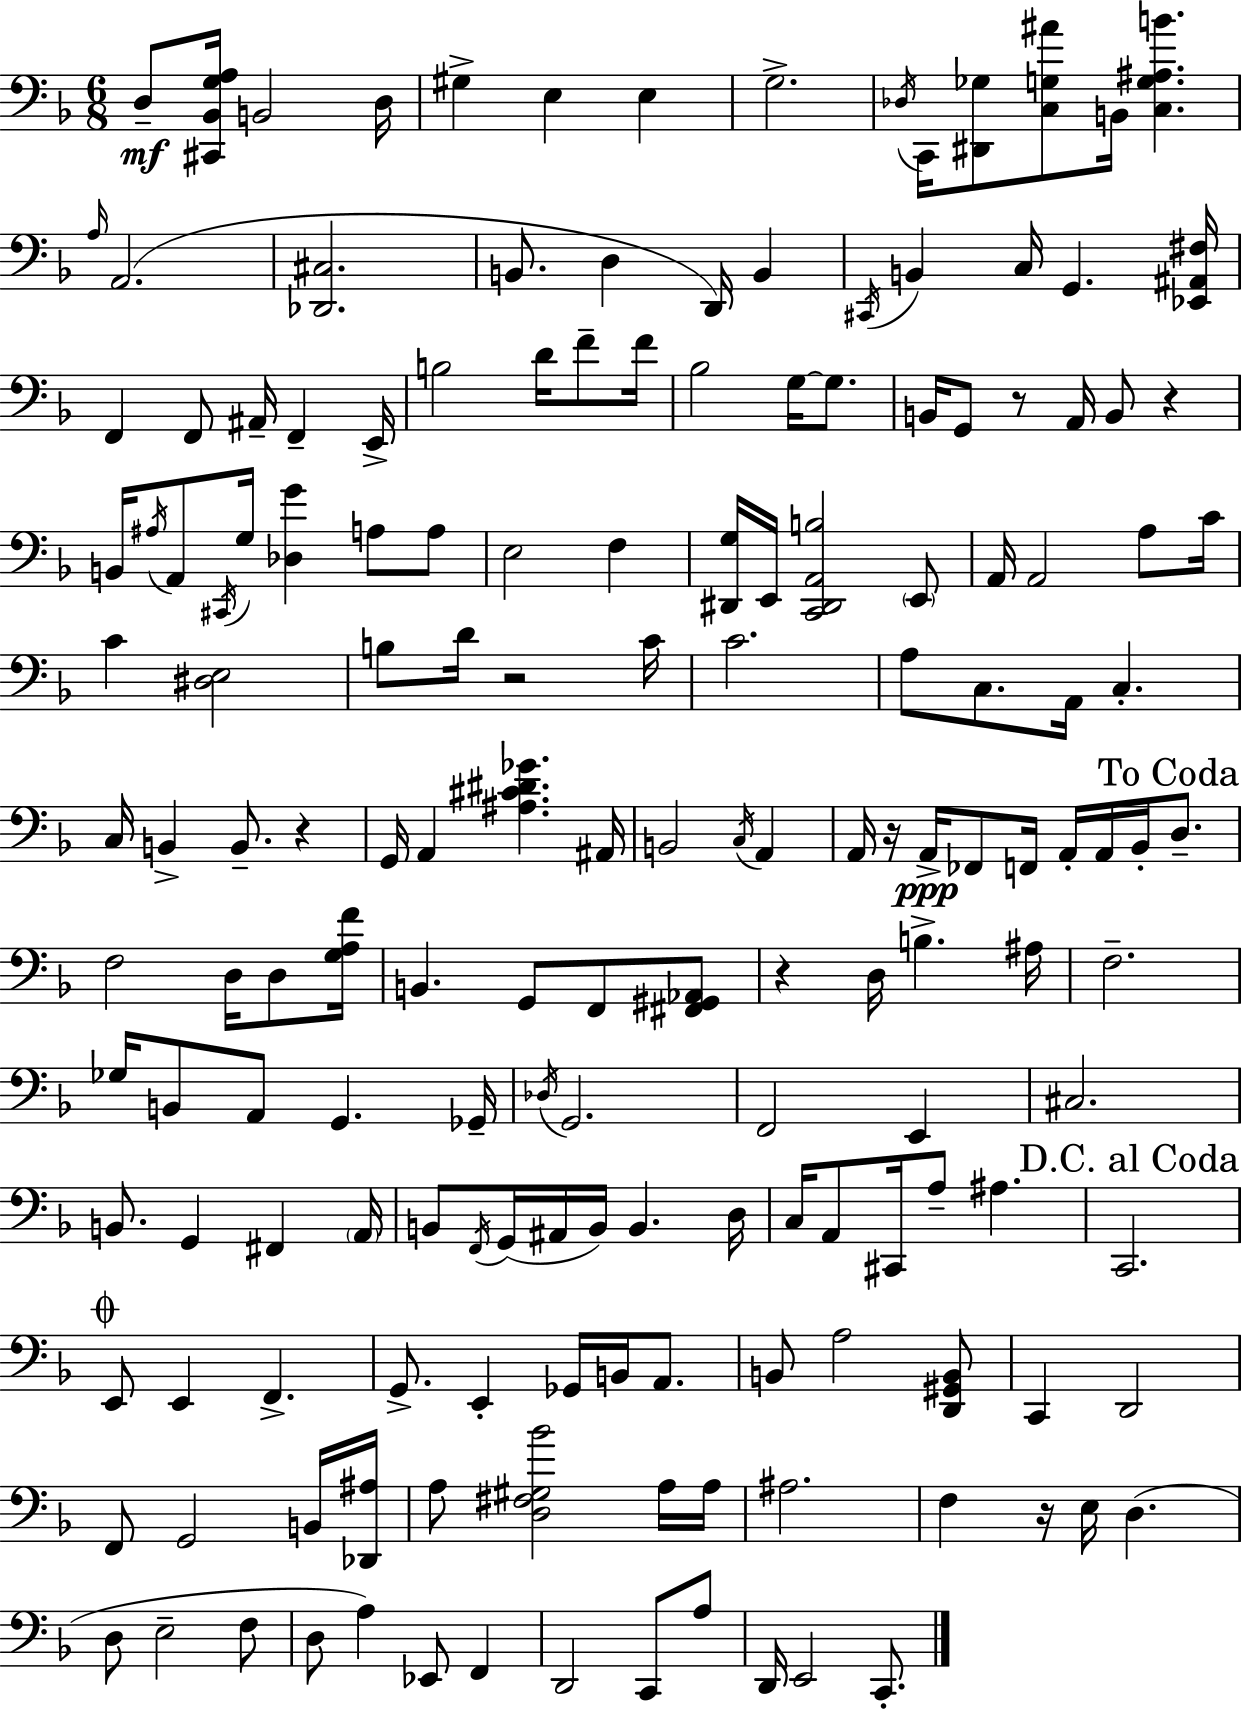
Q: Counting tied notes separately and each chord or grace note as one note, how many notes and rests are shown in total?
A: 172